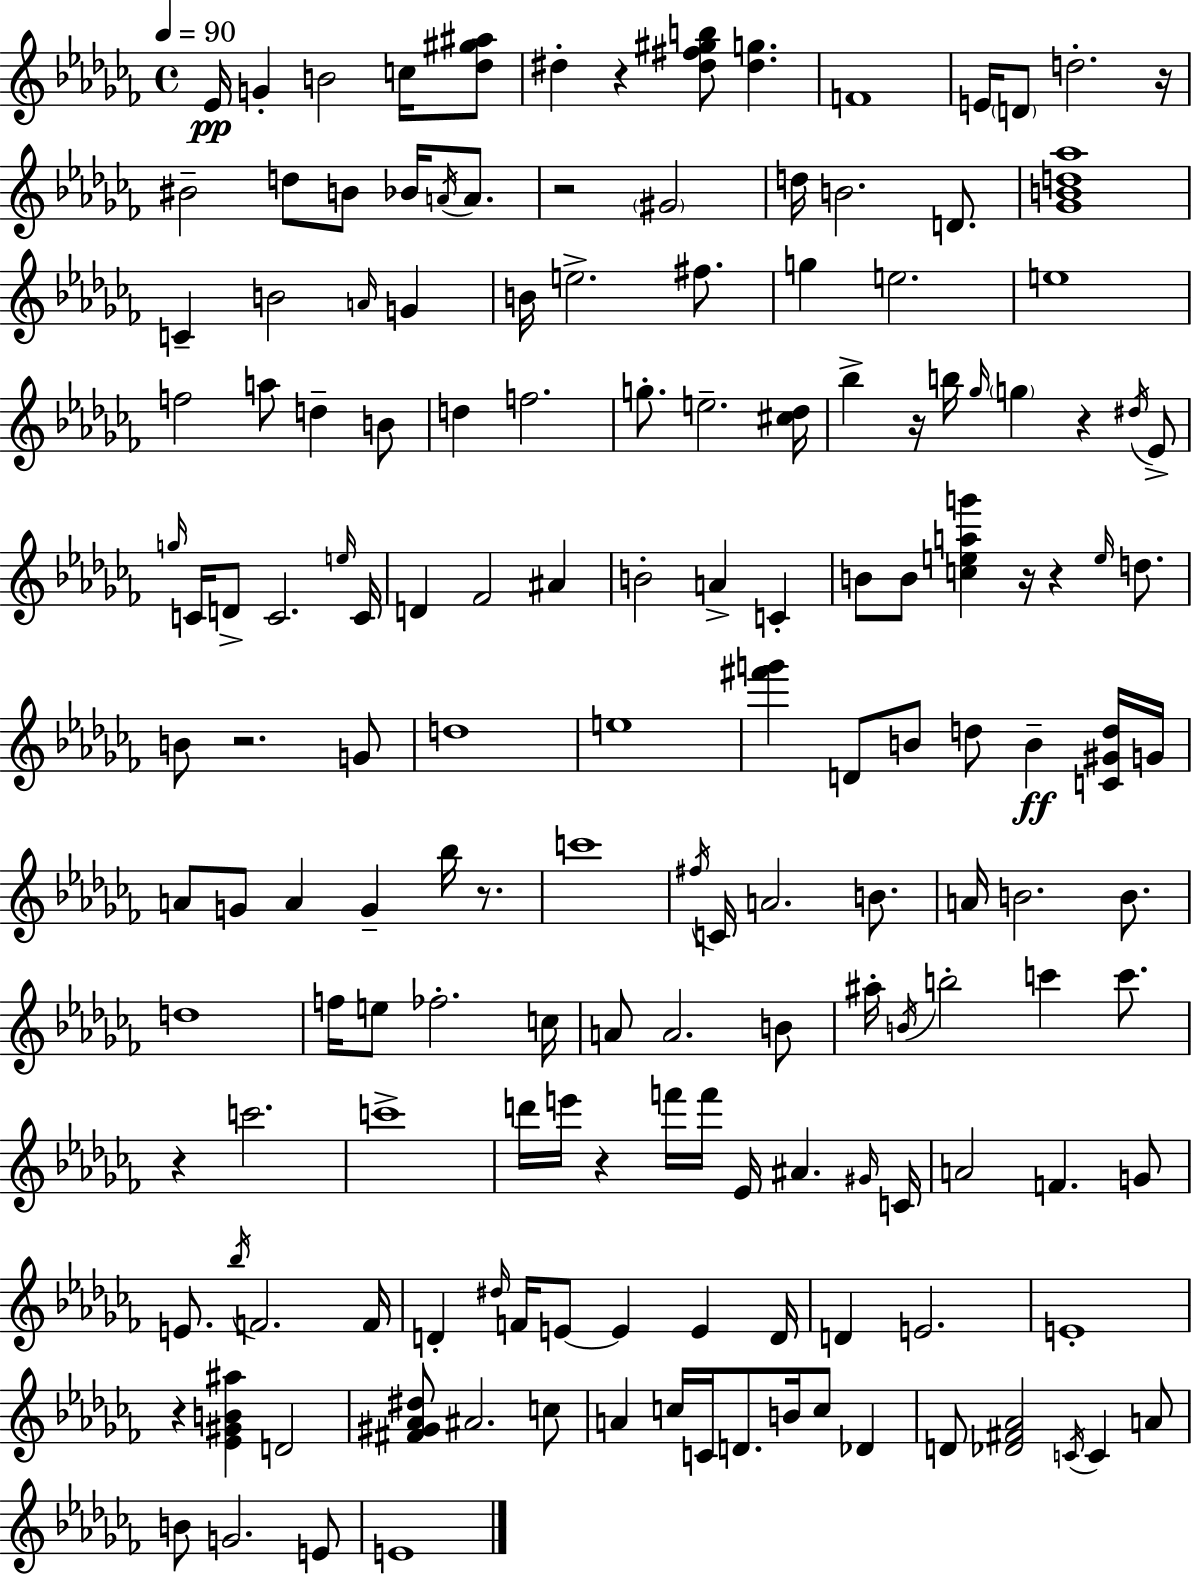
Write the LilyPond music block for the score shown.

{
  \clef treble
  \time 4/4
  \defaultTimeSignature
  \key aes \minor
  \tempo 4 = 90
  ees'16\pp g'4-. b'2 c''16 <des'' gis'' ais''>8 | dis''4-. r4 <dis'' fis'' gis'' b''>8 <dis'' g''>4. | f'1 | e'16 \parenthesize d'8 d''2.-. r16 | \break bis'2-- d''8 b'8 bes'16 \acciaccatura { a'16 } a'8. | r2 \parenthesize gis'2 | d''16 b'2. d'8. | <ges' b' d'' aes''>1 | \break c'4-- b'2 \grace { a'16 } g'4 | b'16 e''2.-> fis''8. | g''4 e''2. | e''1 | \break f''2 a''8 d''4-- b'8 | d''4 f''2. | g''8.-. e''2.-- <cis'' des''>16 | bes''4-> r16 b''16 \grace { ges''16 } \parenthesize g''4 r4 \acciaccatura { dis''16 } ees'8-> | \break \grace { g''16 } c'16 d'8-> c'2. \grace { e''16 } c'16 | d'4 fes'2 ais'4 | b'2-. a'4-> c'4-. | b'8 b'8 <c'' e'' a'' g'''>4 r16 r4 \grace { e''16 } d''8. | \break b'8 r2. g'8 | d''1 | e''1 | <fis''' g'''>4 d'8 b'8 d''8 b'4--\ff <c' gis' d''>16 g'16 | \break a'8 g'8 a'4 g'4-- bes''16 r8. | c'''1 | \acciaccatura { fis''16 } c'16 a'2. b'8. | a'16 b'2. b'8. | \break d''1 | f''16 e''8 fes''2.-. c''16 | a'8 a'2. b'8 | ais''16-. \acciaccatura { b'16 } b''2-. c'''4 c'''8. | \break r4 c'''2. | c'''1-> | d'''16 e'''16 r4 f'''16 f'''16 ees'16 ais'4. \grace { gis'16 } c'16 | a'2 f'4. g'8 | \break e'8. \acciaccatura { bes''16 } f'2. f'16 | d'4-. \grace { dis''16 } f'16 e'8~ e'4 e'4 d'16 | d'4 e'2. | e'1-. | \break r4 <ees' gis' b' ais''>4 d'2 | <fis' gis' aes' dis''>8 ais'2. c''8 | a'4 c''16 c'16 d'8. b'16 c''8 des'4 | d'8 <des' fis' aes'>2 \acciaccatura { c'16 } c'4 a'8 | \break b'8 g'2. e'8 | e'1 | \bar "|."
}